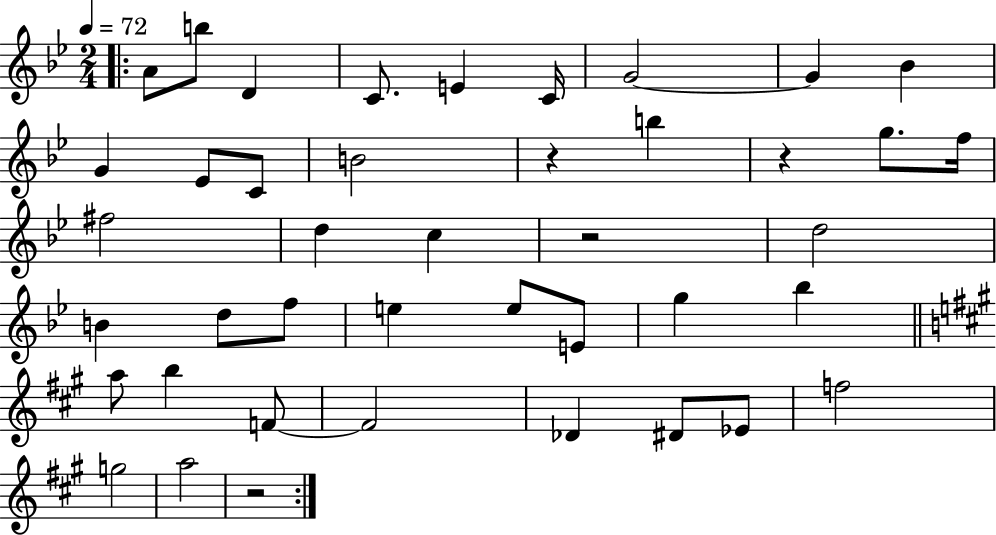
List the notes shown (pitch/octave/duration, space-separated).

A4/e B5/e D4/q C4/e. E4/q C4/s G4/h G4/q Bb4/q G4/q Eb4/e C4/e B4/h R/q B5/q R/q G5/e. F5/s F#5/h D5/q C5/q R/h D5/h B4/q D5/e F5/e E5/q E5/e E4/e G5/q Bb5/q A5/e B5/q F4/e F4/h Db4/q D#4/e Eb4/e F5/h G5/h A5/h R/h